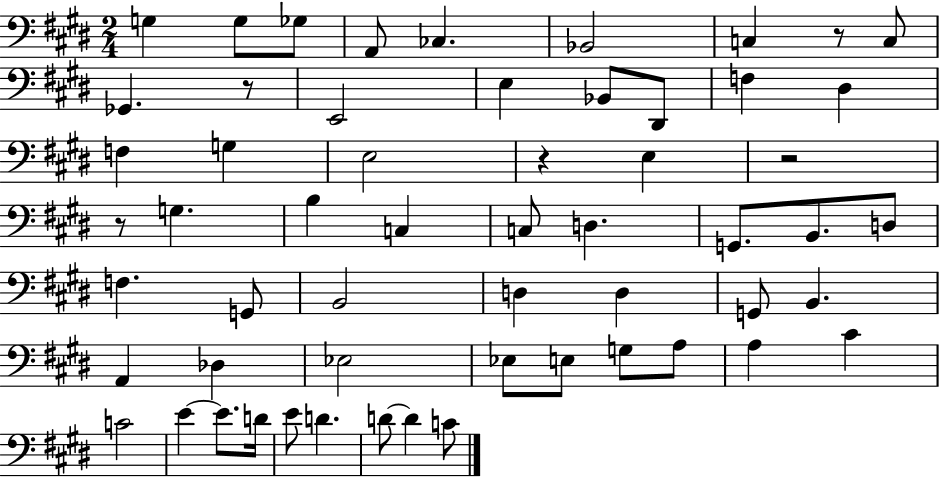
{
  \clef bass
  \numericTimeSignature
  \time 2/4
  \key e \major
  g4 g8 ges8 | a,8 ces4. | bes,2 | c4 r8 c8 | \break ges,4. r8 | e,2 | e4 bes,8 dis,8 | f4 dis4 | \break f4 g4 | e2 | r4 e4 | r2 | \break r8 g4. | b4 c4 | c8 d4. | g,8. b,8. d8 | \break f4. g,8 | b,2 | d4 d4 | g,8 b,4. | \break a,4 des4 | ees2 | ees8 e8 g8 a8 | a4 cis'4 | \break c'2 | e'4~ e'8. d'16 | e'8 d'4. | d'8~ d'4 c'8 | \break \bar "|."
}